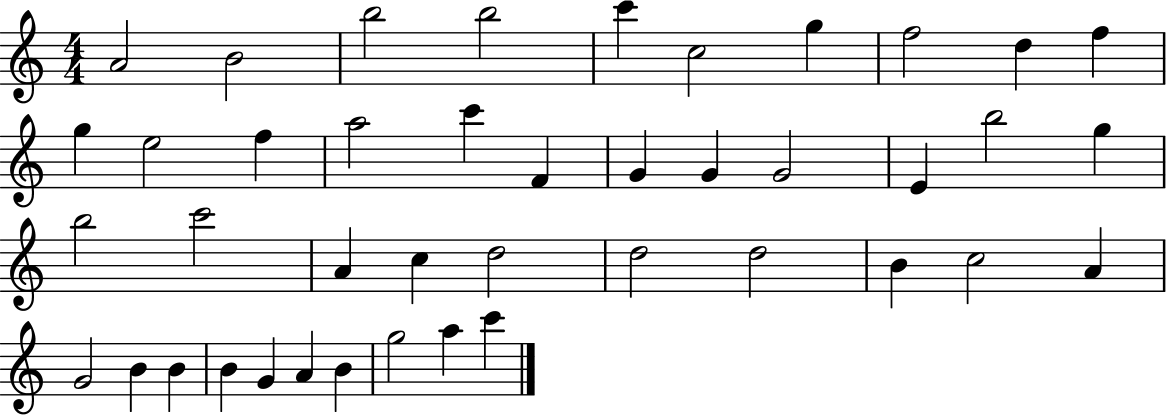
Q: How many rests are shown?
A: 0